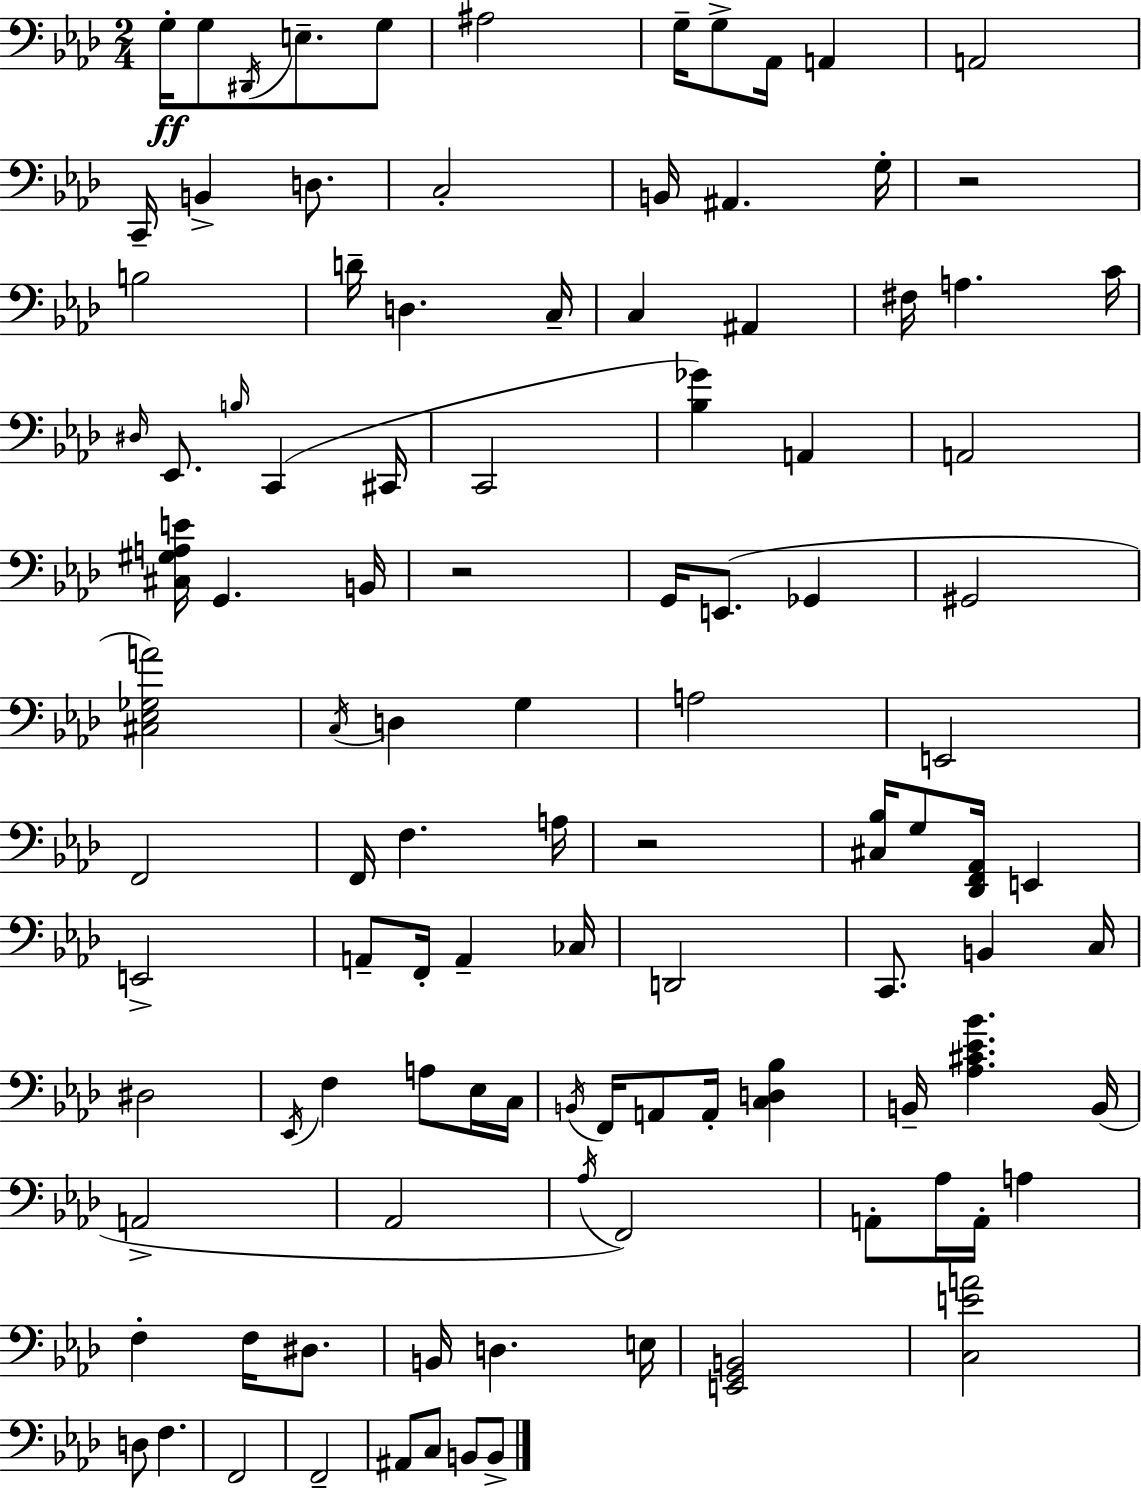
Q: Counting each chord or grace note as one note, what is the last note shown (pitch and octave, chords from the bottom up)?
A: B2